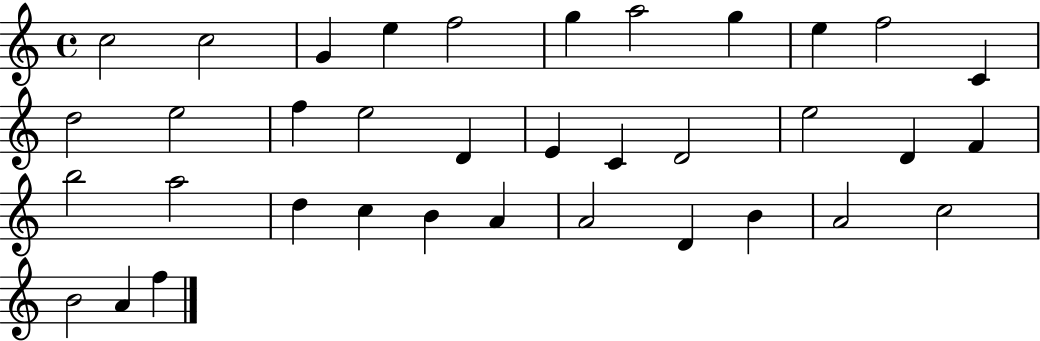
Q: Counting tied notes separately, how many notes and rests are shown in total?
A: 36